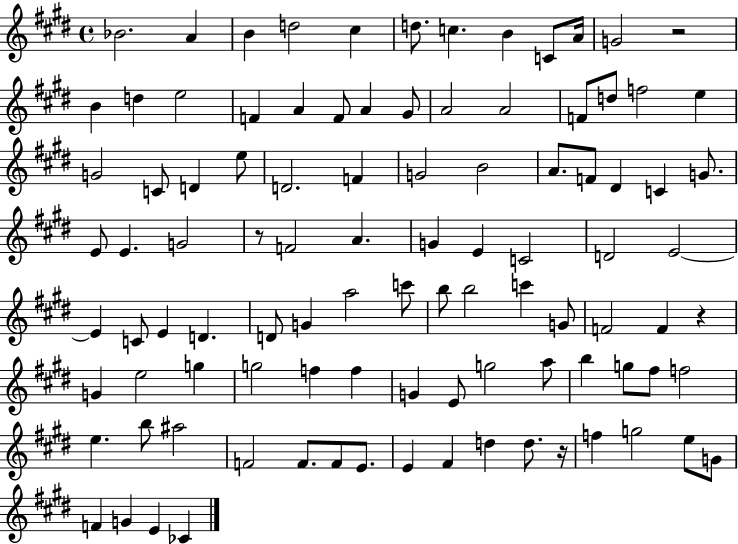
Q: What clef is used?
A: treble